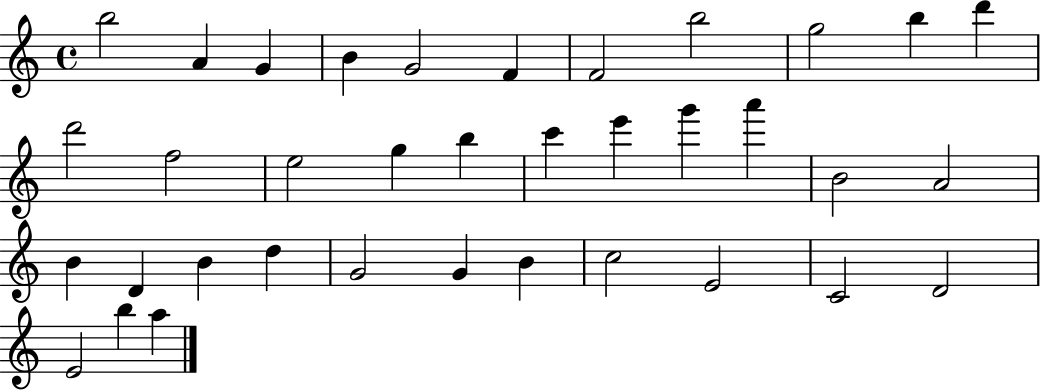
{
  \clef treble
  \time 4/4
  \defaultTimeSignature
  \key c \major
  b''2 a'4 g'4 | b'4 g'2 f'4 | f'2 b''2 | g''2 b''4 d'''4 | \break d'''2 f''2 | e''2 g''4 b''4 | c'''4 e'''4 g'''4 a'''4 | b'2 a'2 | \break b'4 d'4 b'4 d''4 | g'2 g'4 b'4 | c''2 e'2 | c'2 d'2 | \break e'2 b''4 a''4 | \bar "|."
}